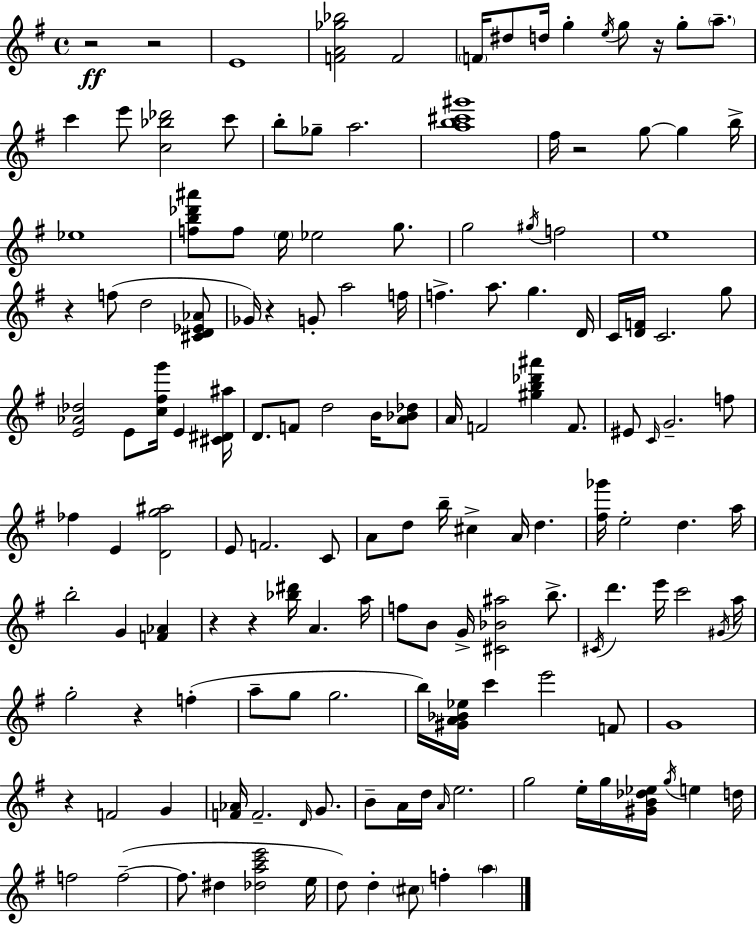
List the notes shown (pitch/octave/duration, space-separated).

R/h R/h E4/w [F4,A4,Gb5,Bb5]/h F4/h F4/s D#5/e D5/s G5/q {E5/s} G5/e R/s G5/e A5/e. C6/q E6/e [C5,Bb5,Db6]/h C6/e B5/e Gb5/e A5/h. [A5,B5,C#6,G#6]/w F#5/s R/h G5/e G5/q B5/s Eb5/w [F5,B5,Db6,A#6]/e F5/e E5/s Eb5/h G5/e. G5/h {G#5/s} F5/h E5/w R/q F5/e D5/h [C#4,D4,Eb4,Ab4]/e Gb4/s R/q G4/e A5/h F5/s F5/q. A5/e. G5/q. D4/s C4/s [D4,F4]/s C4/h. G5/e [E4,Ab4,Db5]/h E4/e [C5,F#5,G6]/s E4/q [C#4,D#4,A#5]/s D4/e. F4/e D5/h B4/s [A4,Bb4,Db5]/e A4/s F4/h [G#5,B5,Db6,A#6]/q F4/e. E#4/e {C4/s} G4/h. F5/e Fb5/q E4/q [D4,G5,A#5]/h E4/e F4/h. C4/e A4/e D5/e B5/s C#5/q A4/s D5/q. [F#5,Gb6]/s E5/h D5/q. A5/s B5/h G4/q [F4,Ab4]/q R/q R/q [Bb5,D#6]/s A4/q. A5/s F5/e B4/e G4/s [C#4,Bb4,A#5]/h B5/e. {C#4/s} D6/q. E6/s C6/h {G#4/s} A5/s G5/h R/q F5/q A5/e G5/e G5/h. B5/s [G#4,A4,Bb4,Eb5]/s C6/q E6/h F4/e G4/w R/q F4/h G4/q [F4,Ab4]/s F4/h. {D4/s} G4/e. B4/e A4/s D5/s {A4/s} E5/h. G5/h E5/s G5/s [G#4,B4,Db5,Eb5]/s {G5/s} E5/q D5/s F5/h F5/h F5/e. D#5/q [Db5,A5,C6,E6]/h E5/s D5/e D5/q C#5/e F5/q A5/q